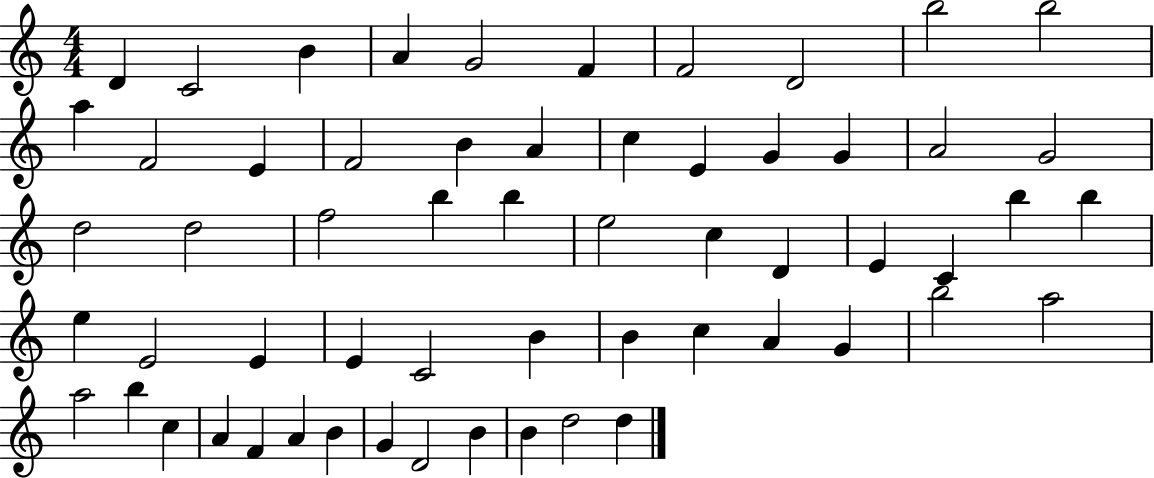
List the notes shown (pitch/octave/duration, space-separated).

D4/q C4/h B4/q A4/q G4/h F4/q F4/h D4/h B5/h B5/h A5/q F4/h E4/q F4/h B4/q A4/q C5/q E4/q G4/q G4/q A4/h G4/h D5/h D5/h F5/h B5/q B5/q E5/h C5/q D4/q E4/q C4/q B5/q B5/q E5/q E4/h E4/q E4/q C4/h B4/q B4/q C5/q A4/q G4/q B5/h A5/h A5/h B5/q C5/q A4/q F4/q A4/q B4/q G4/q D4/h B4/q B4/q D5/h D5/q